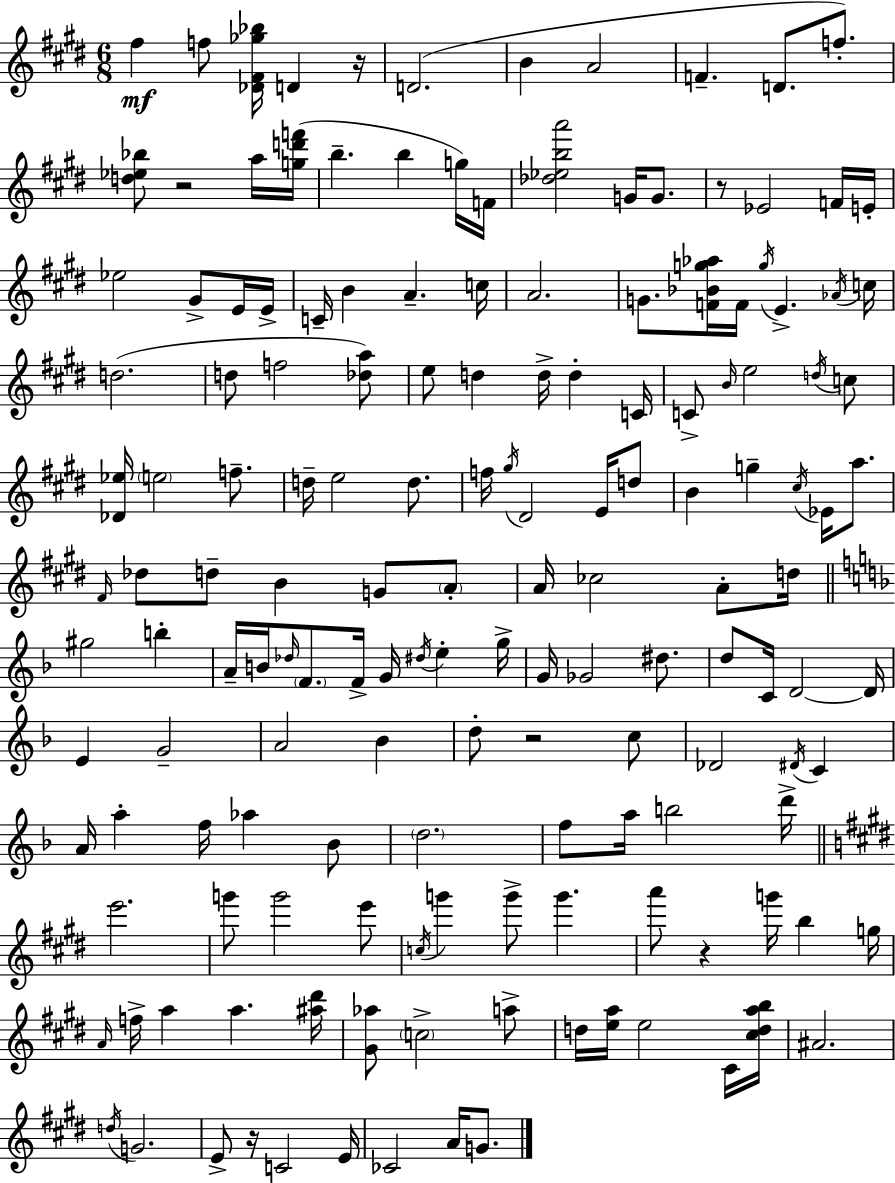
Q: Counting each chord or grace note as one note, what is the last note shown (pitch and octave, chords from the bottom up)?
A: G4